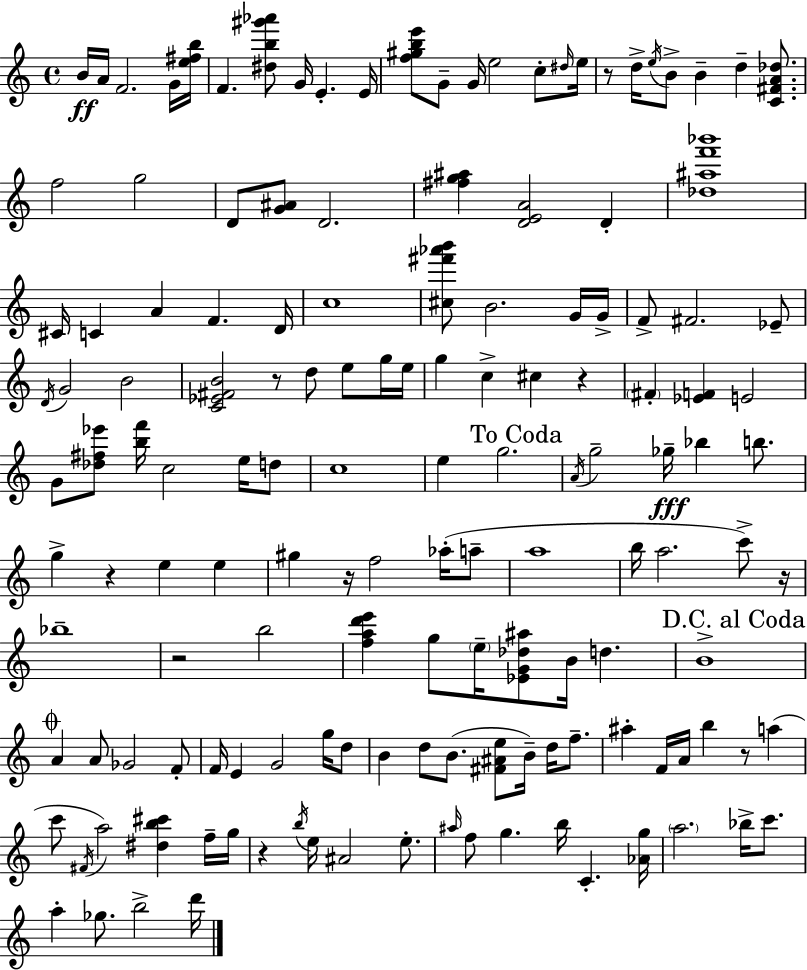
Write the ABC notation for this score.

X:1
T:
M:C
L:1/8
K:Am
!ff!B/2 A/2 F6 G/2 [e^fb]/2 | F3 [^db^g'_a'] =G/2 .E3 E/2 | [f^gbe'] !tenuto!=G =G/2 e4 .c {^d/2} e/2 | z !accent!d/2 {/e/2} !accent!B !tenuto!B2 !tenuto!d2 [C^FA_d]3/2 |
f4 g4 | D [G^A] D6 | [^fg^a]2 [DE=A]4 .D2 | [_d^af'_b']8 |
^C/2 =C2 A2 F3 D/2 | c8 | [^c^f'_a'b'] B6 G/2 !accent!G/2 | !accent!F ^F6 !tenuto!_E |
{/D/2} G4 B4 | [C_E^FB]4 z d =e g/2 =e/2 | g2 !accent!c2 ^c2 z2 | .^F2 [_E=F]2 =E4 |
G [_d^f_e'] [b=f']/2 c4 =e/2 =d | c8 | e2 g6 "^To Coda"| {/A/2} !tenuto!g4 !fff!!tenuto!_g/2 _b2 =b3/2 |
!accent!g2 z2 e2 e2 | ^g2 z/2 f4 (._a/2 !tenuto!=a | a8 | b/2 a6 !accent!c') z/2 |
!tenuto!_b8 | z4 b4 | [fad'e']2 g !tenuto!e/2 [_EG_d^a] B/2 =d3 | !accent!B8 "^D.C. al Coda"|
!coda!A2 A _G4 .F | F/2 E2 G4 g/2 d | B2 d (B3/2 [^F^Ae] !tenuto!B/2) d/2 !tenuto!=f3/2 | .^a2 F/2 =A/2 b2 z (=a2 |
c' {/^F/2} a4) [^db^c']2 !tenuto!=f/2 g/2 | z2 {/b/2} e/2 ^A4 .e3/2 | {^a/2} f g3 b/2 .C3 [_Ag]/2 | a6 !accent!_b/2 c'3/2 |
.a2 _g3/2 !accent!b4 d'/2 |]